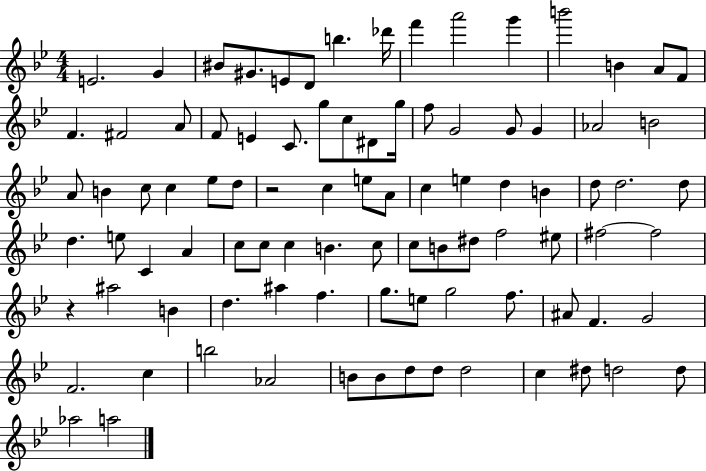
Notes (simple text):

E4/h. G4/q B#4/e G#4/e. E4/e D4/e B5/q. Db6/s F6/q A6/h G6/q B6/h B4/q A4/e F4/e F4/q. F#4/h A4/e F4/e E4/q C4/e. G5/e C5/e D#4/e G5/s F5/e G4/h G4/e G4/q Ab4/h B4/h A4/e B4/q C5/e C5/q Eb5/e D5/e R/h C5/q E5/e A4/e C5/q E5/q D5/q B4/q D5/e D5/h. D5/e D5/q. E5/e C4/q A4/q C5/e C5/e C5/q B4/q. C5/e C5/e B4/e D#5/e F5/h E#5/e F#5/h F#5/h R/q A#5/h B4/q D5/q. A#5/q F5/q. G5/e. E5/e G5/h F5/e. A#4/e F4/q. G4/h F4/h. C5/q B5/h Ab4/h B4/e B4/e D5/e D5/e D5/h C5/q D#5/e D5/h D5/e Ab5/h A5/h